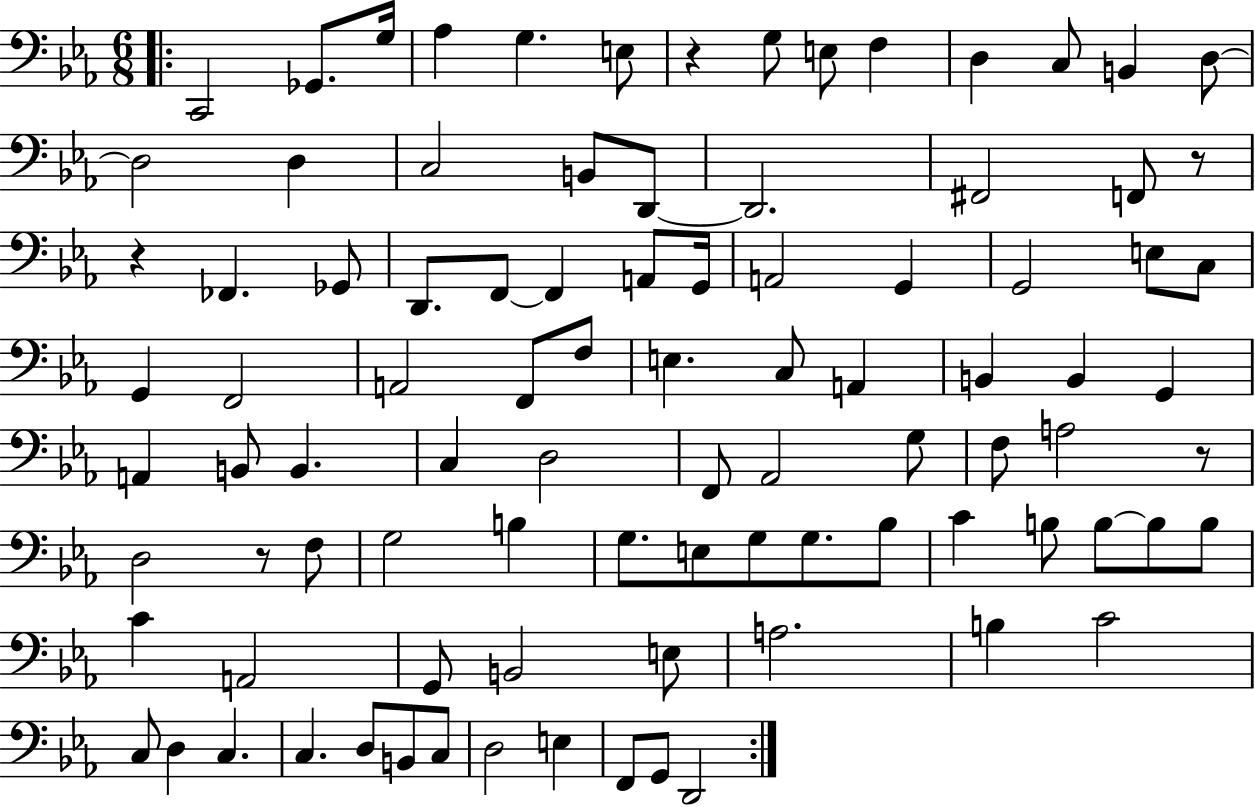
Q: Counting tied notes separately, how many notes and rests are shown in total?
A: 93